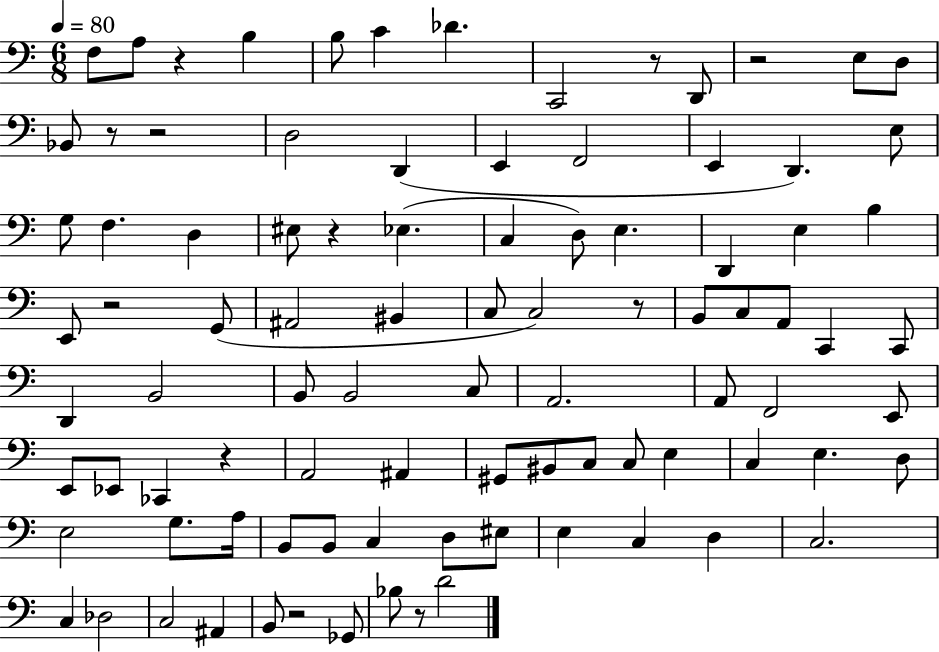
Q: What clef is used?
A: bass